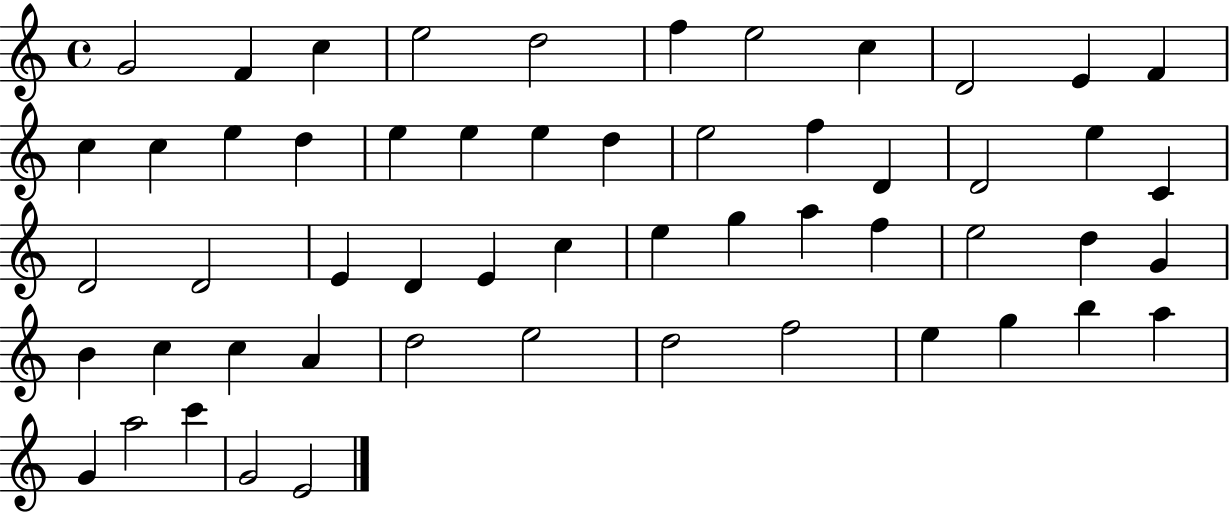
G4/h F4/q C5/q E5/h D5/h F5/q E5/h C5/q D4/h E4/q F4/q C5/q C5/q E5/q D5/q E5/q E5/q E5/q D5/q E5/h F5/q D4/q D4/h E5/q C4/q D4/h D4/h E4/q D4/q E4/q C5/q E5/q G5/q A5/q F5/q E5/h D5/q G4/q B4/q C5/q C5/q A4/q D5/h E5/h D5/h F5/h E5/q G5/q B5/q A5/q G4/q A5/h C6/q G4/h E4/h